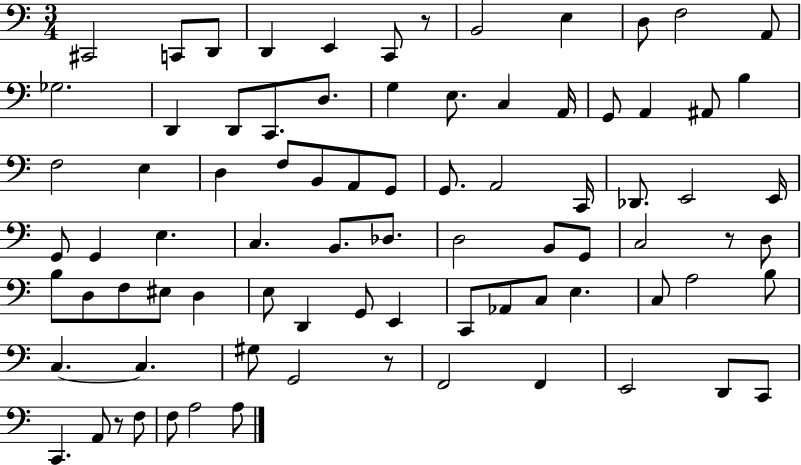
C#2/h C2/e D2/e D2/q E2/q C2/e R/e B2/h E3/q D3/e F3/h A2/e Gb3/h. D2/q D2/e C2/e. D3/e. G3/q E3/e. C3/q A2/s G2/e A2/q A#2/e B3/q F3/h E3/q D3/q F3/e B2/e A2/e G2/e G2/e. A2/h C2/s Db2/e. E2/h E2/s G2/e G2/q E3/q. C3/q. B2/e. Db3/e. D3/h B2/e G2/e C3/h R/e D3/e B3/e D3/e F3/e E#3/e D3/q E3/e D2/q G2/e E2/q C2/e Ab2/e C3/e E3/q. C3/e A3/h B3/e C3/q. C3/q. G#3/e G2/h R/e F2/h F2/q E2/h D2/e C2/e C2/q. A2/e R/e F3/e F3/e A3/h A3/e